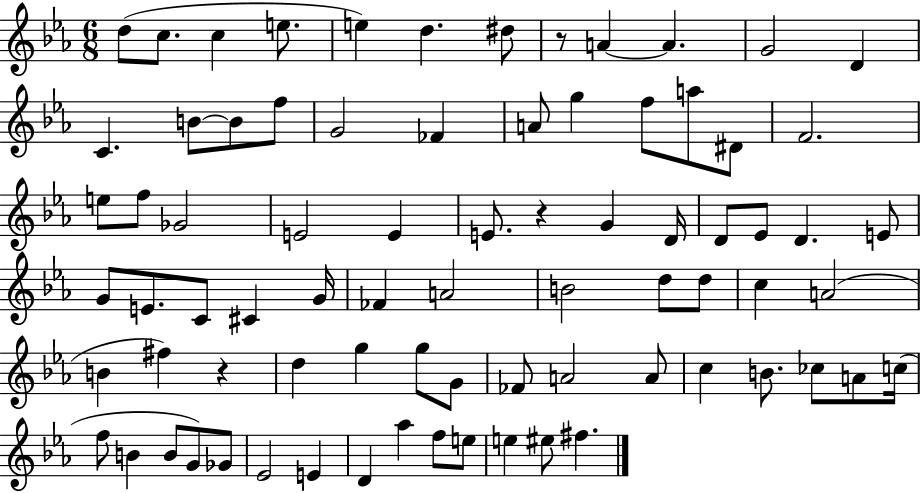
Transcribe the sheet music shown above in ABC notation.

X:1
T:
M:6/8
L:1/8
K:Eb
(d c3/2 c2 =e3/2 | =e2) d3 ^d | z =A2- =A3 | G4 D2 |
C3 =B- =B f | G4 _F2 | =A g2 f =a ^D | F6 |
=e f _G4 | =E4 =E2 | =E3/2 z2 G2 D/2 | D E D3 =E |
G =E3/2 C ^C2 G/2 | _F2 =A4 | =B4 d d | c2 (=A4 |
=B2 ^f2) z2 | d2 g2 g G | _F =A4 =A | c2 =B3/2 _c =A (=c/2 |
f =B2 =B G) _G | E4 =E2 | D2 a2 f =e | =e2 ^e ^f3 |]